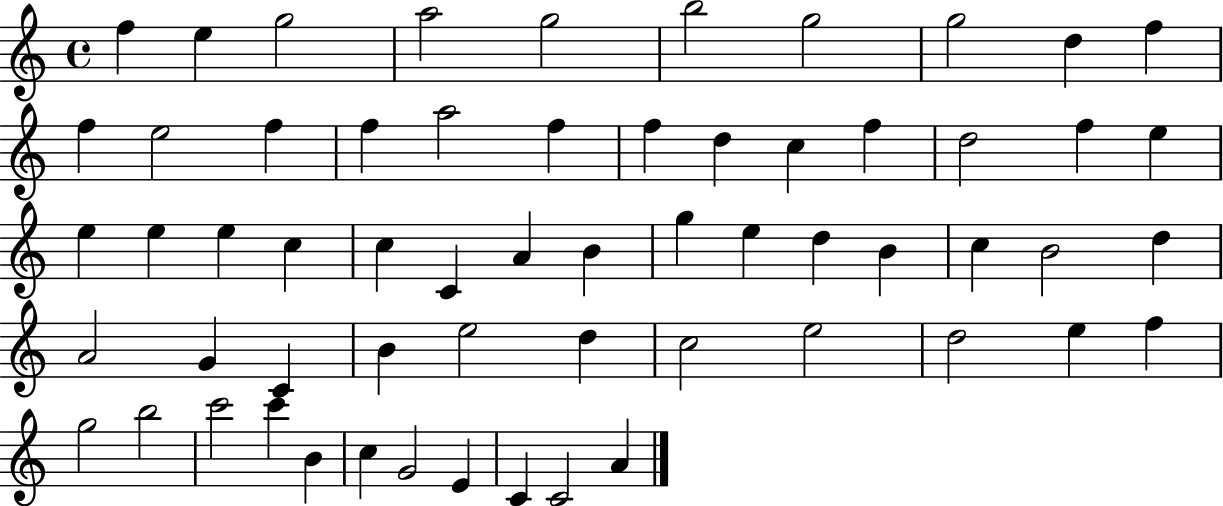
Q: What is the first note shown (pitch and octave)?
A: F5